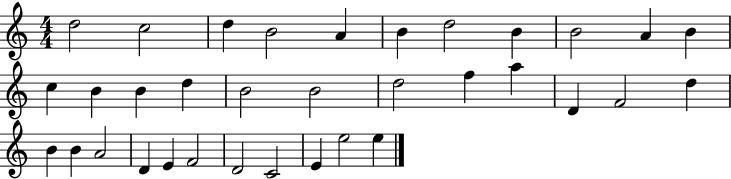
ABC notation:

X:1
T:
M:4/4
L:1/8
K:C
d4 c4 | d2 B4 A2 | B2 d4 B2 | B4 A2 B2 |
c2 B2 B2 d2 | B4 B4 | d4 f2 a2 | D2 F4 d2 |
B2 B2 A4 | D2 E2 F4 | D4 C4 | E2 e4 e2 |]